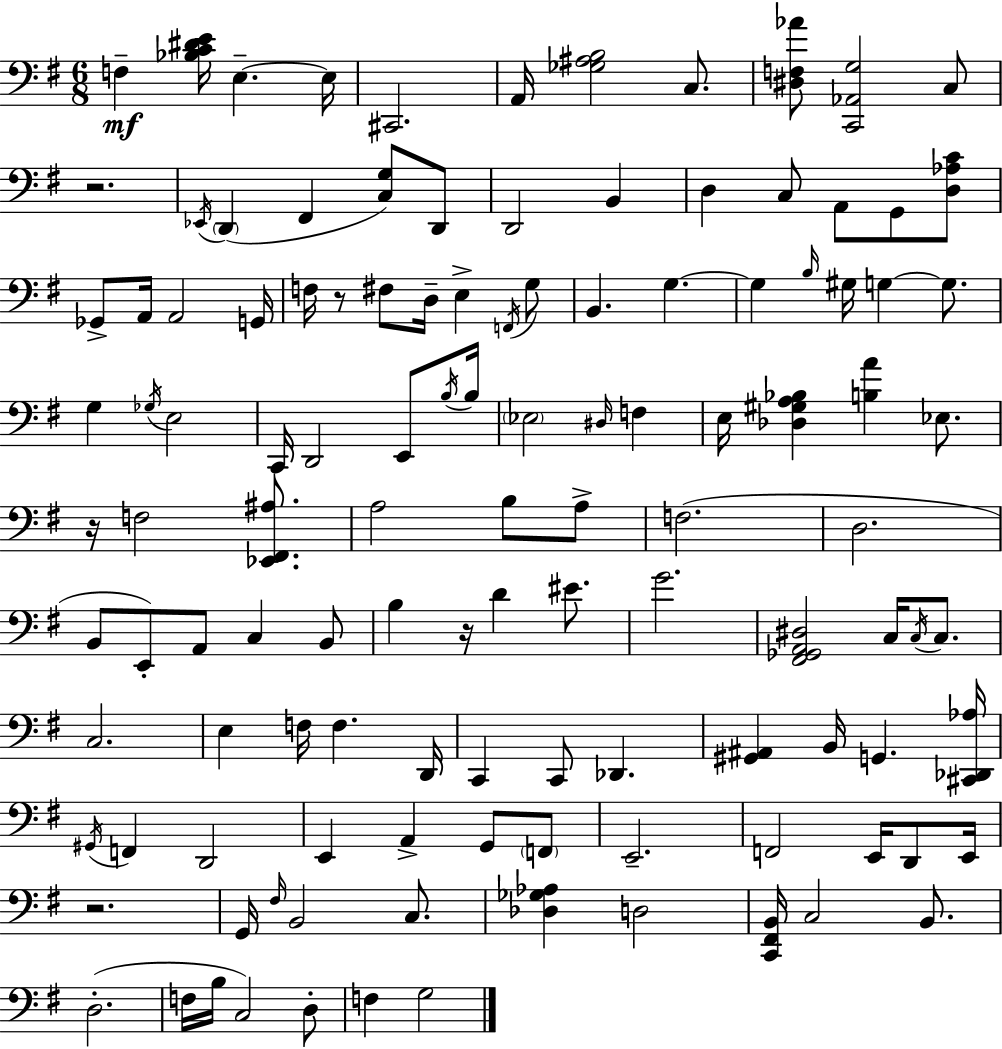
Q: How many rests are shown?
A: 5